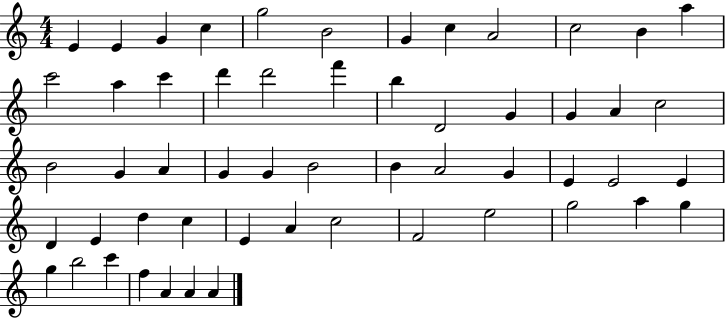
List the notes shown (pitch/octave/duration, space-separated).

E4/q E4/q G4/q C5/q G5/h B4/h G4/q C5/q A4/h C5/h B4/q A5/q C6/h A5/q C6/q D6/q D6/h F6/q B5/q D4/h G4/q G4/q A4/q C5/h B4/h G4/q A4/q G4/q G4/q B4/h B4/q A4/h G4/q E4/q E4/h E4/q D4/q E4/q D5/q C5/q E4/q A4/q C5/h F4/h E5/h G5/h A5/q G5/q G5/q B5/h C6/q F5/q A4/q A4/q A4/q